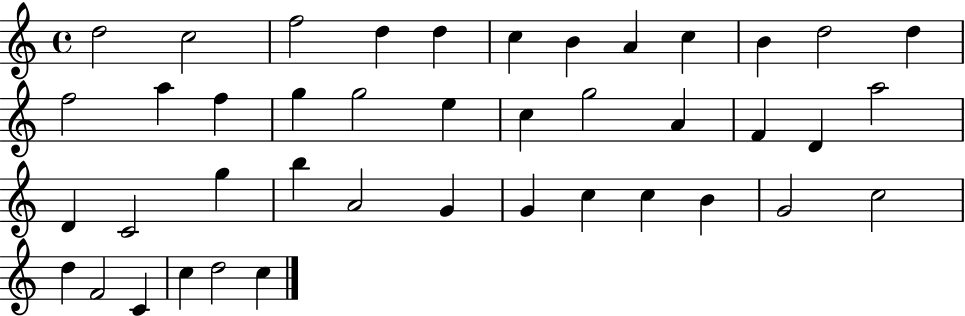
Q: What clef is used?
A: treble